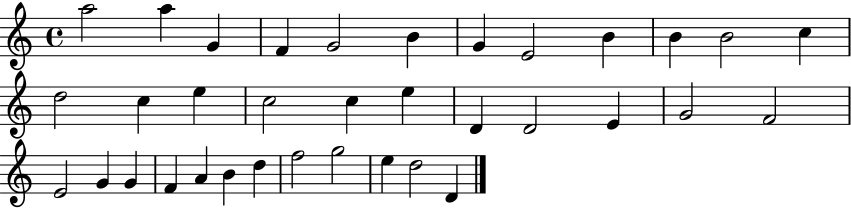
X:1
T:
M:C
L:1/8
K:C
a4 a2 G2 | F2 G4 B2 | G2 E4 B2 | B2 B4 c2 |
d4 c2 e2 | c4 c2 e2 | D2 D4 E2 | G4 F4 |
E4 G2 G2 | F2 A2 B2 d2 | f4 g4 | e2 d4 D2 |]